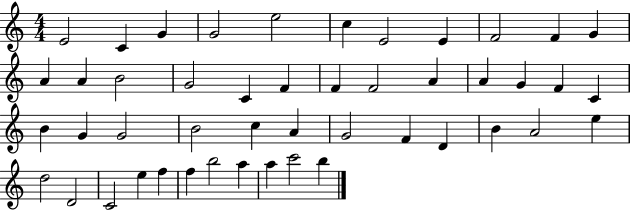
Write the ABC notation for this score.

X:1
T:
M:4/4
L:1/8
K:C
E4 C2 G2 | G4 e4 | c2 E4 E2 | F4 F2 G2 |
A2 A2 B4 | G4 C2 F2 | F2 F4 A2 | A2 G2 F2 C2 |
B2 G2 G4 | B4 c2 A2 | G4 F2 D2 | B2 A4 e2 |
d4 D4 | C4 e2 f2 | f2 b4 a2 | a2 c'4 b2 |]